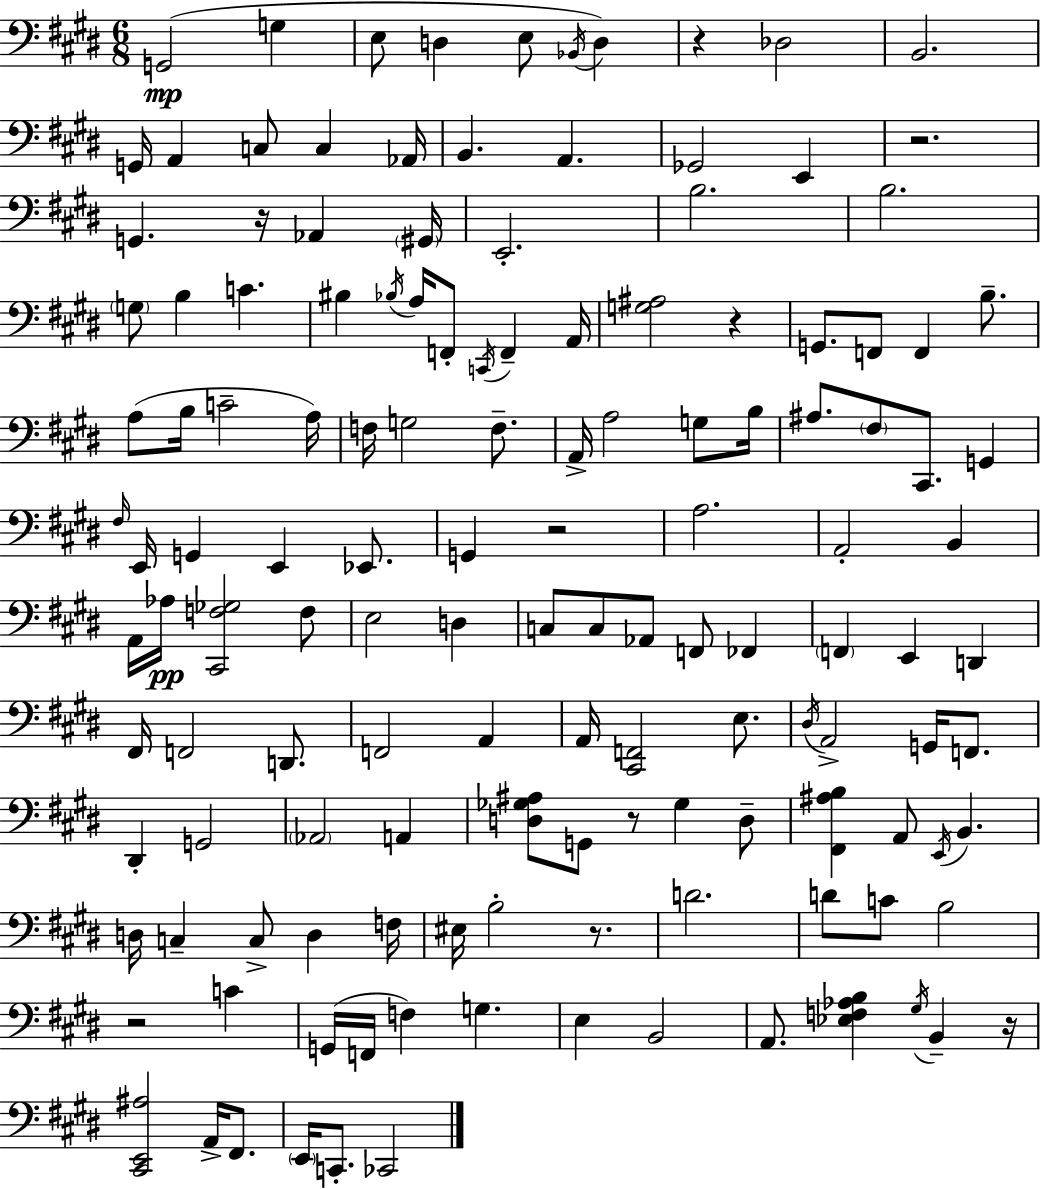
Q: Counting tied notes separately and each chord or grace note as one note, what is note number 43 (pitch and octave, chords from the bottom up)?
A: A3